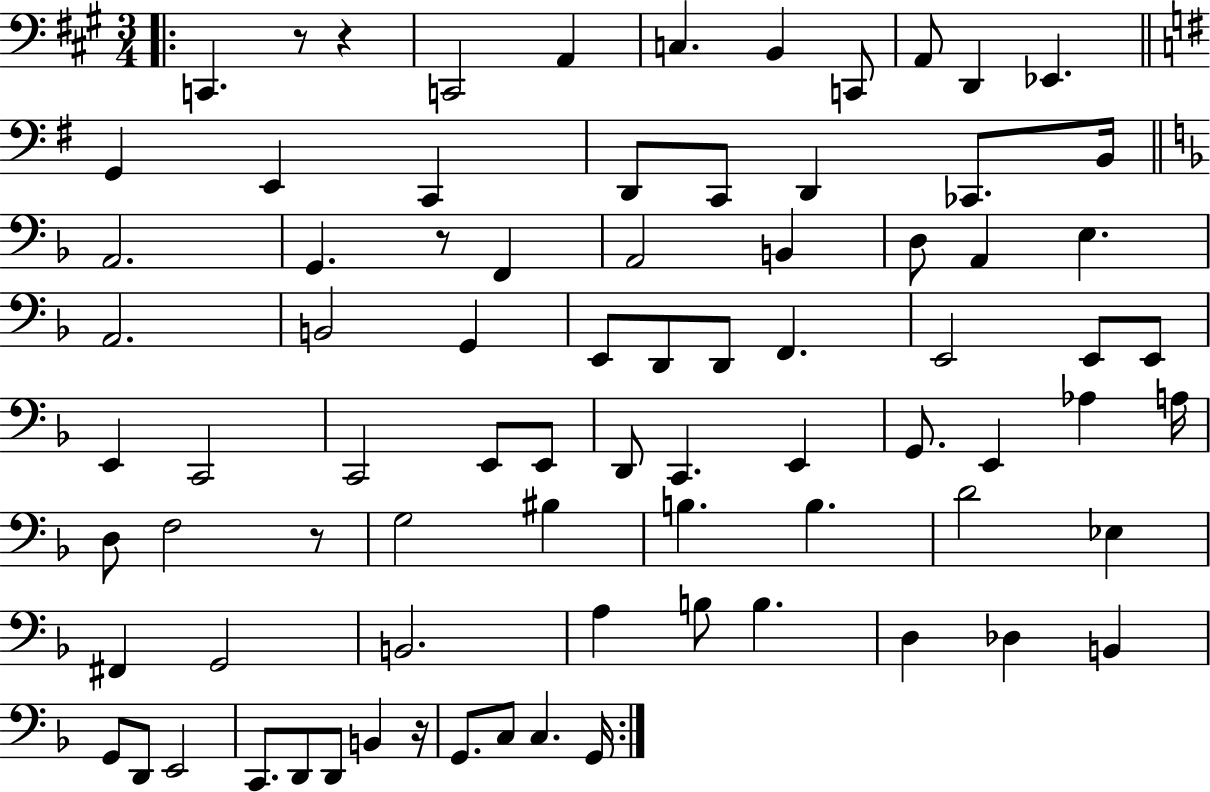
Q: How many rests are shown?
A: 5